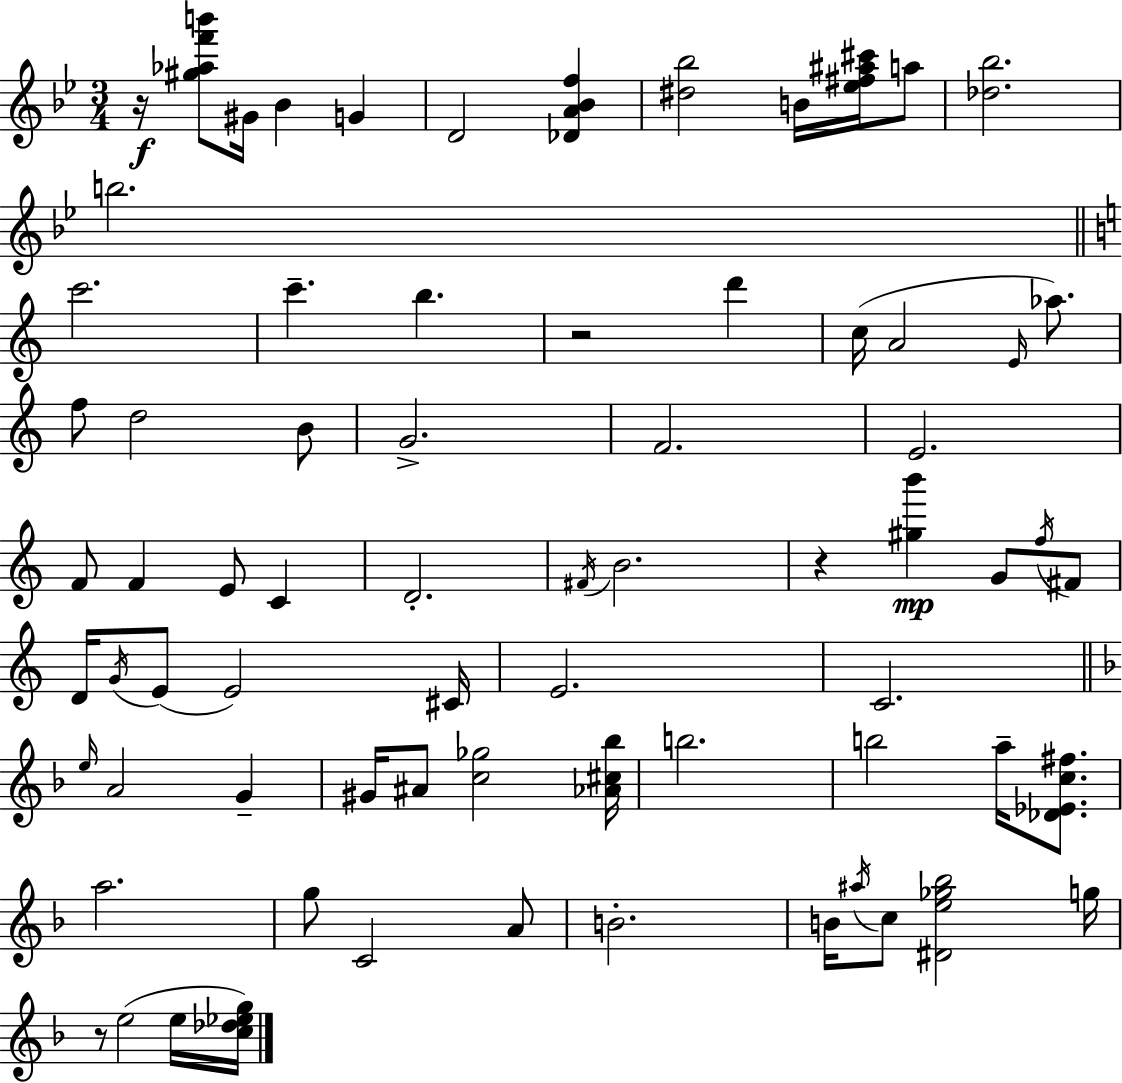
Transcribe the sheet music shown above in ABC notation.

X:1
T:
M:3/4
L:1/8
K:Bb
!f!z/2 [^g_af'=b'] ^G/2 _B2 =G2 | D4 [_DABf]2 | [^db]4 =B/2 [e^f^a^c']/2 =a | [_db]6 |
=b6 ||
K:Am
c'6 | !tenuto!c'3 b3 | z4 d'2 | (c/2 A4 {E/2} _a3/2) |
f d4 B | !accent!G6 | F6 | E6 |
F F2 E C2 | .D6 | {/^F/2} B6 | z2 !mp![^gb']2 =G {/f/2} ^F |
D/2 {/G/2} (E E4) ^C/2 | E6 | C6 ||
K:Dm
{e/2} A4 !tenuto!G2 | ^G/2 ^A [c_g]4 [_A^cb]/2 | =b6 | =b4 !tenuto!a/2 [_D_Ec^f]3/2 |
a6 | g C4 A | .=B6 | =B/2 {/^a/2} c [^De_g_b]4 =g/2 |
z (e4 e/2 [c_d_eg]/2) |]